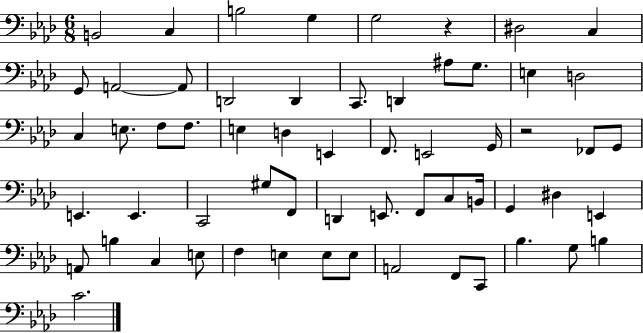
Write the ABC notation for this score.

X:1
T:
M:6/8
L:1/8
K:Ab clef=bass
=B,,4 C,2 | =B,4 G,2 | G,4 z2 | ^D,4 C,2 |
G,, =A,,4- =A,, | =D,,4 =D,,2 | C,,3/2 =D,,2 ^A, G,3/2 | =E,2 =D,4 |
C,2 =E,3/2 F, F,3/2 | =E,2 =D,2 =E,,2 | F,,3/2 =E,,4 G,,/2 | z4 _F,, G,, |
=E,,3 =E,,3 | C,,4 ^G, F,, | =D,,2 =E,,3/2 F,, C, =B,,/2 | G,,2 ^D,2 =E,,2 |
=A,, =B,2 C,2 =E, | F,2 =E,2 =E, =E, | =A,,4 F,, C,, | B,3 G, =B,2 |
C6 |]